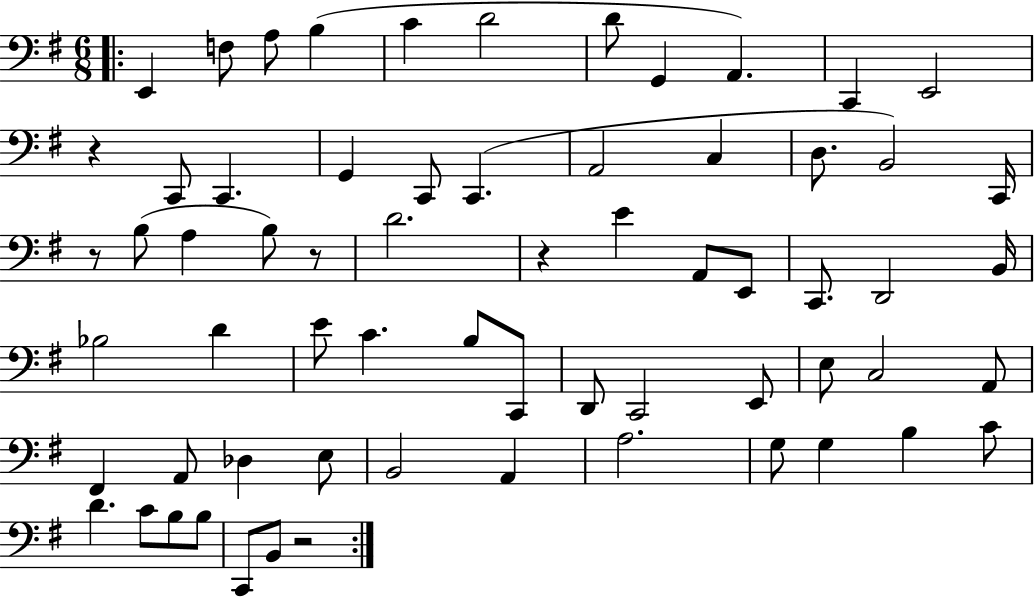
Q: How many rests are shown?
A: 5